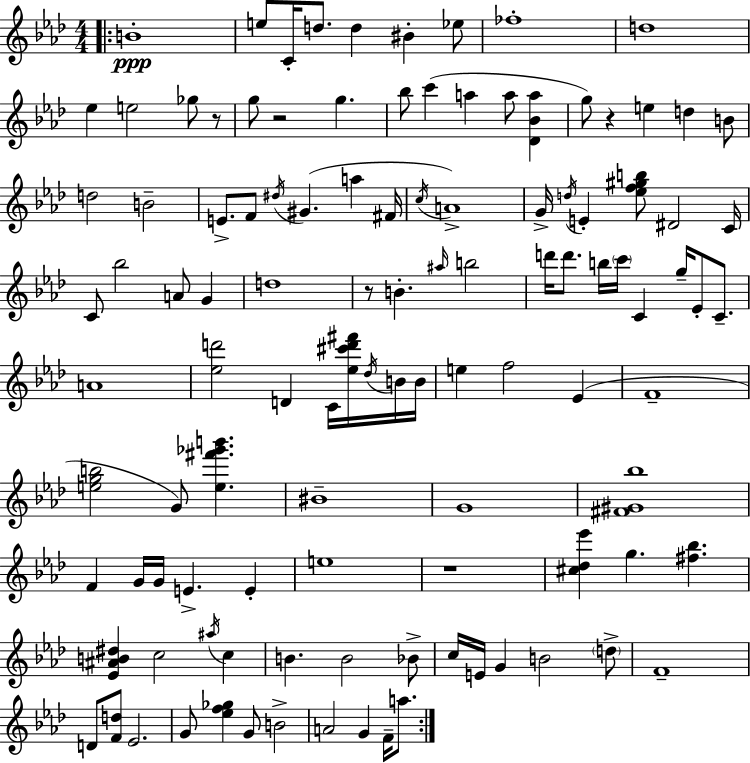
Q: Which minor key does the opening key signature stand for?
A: F minor